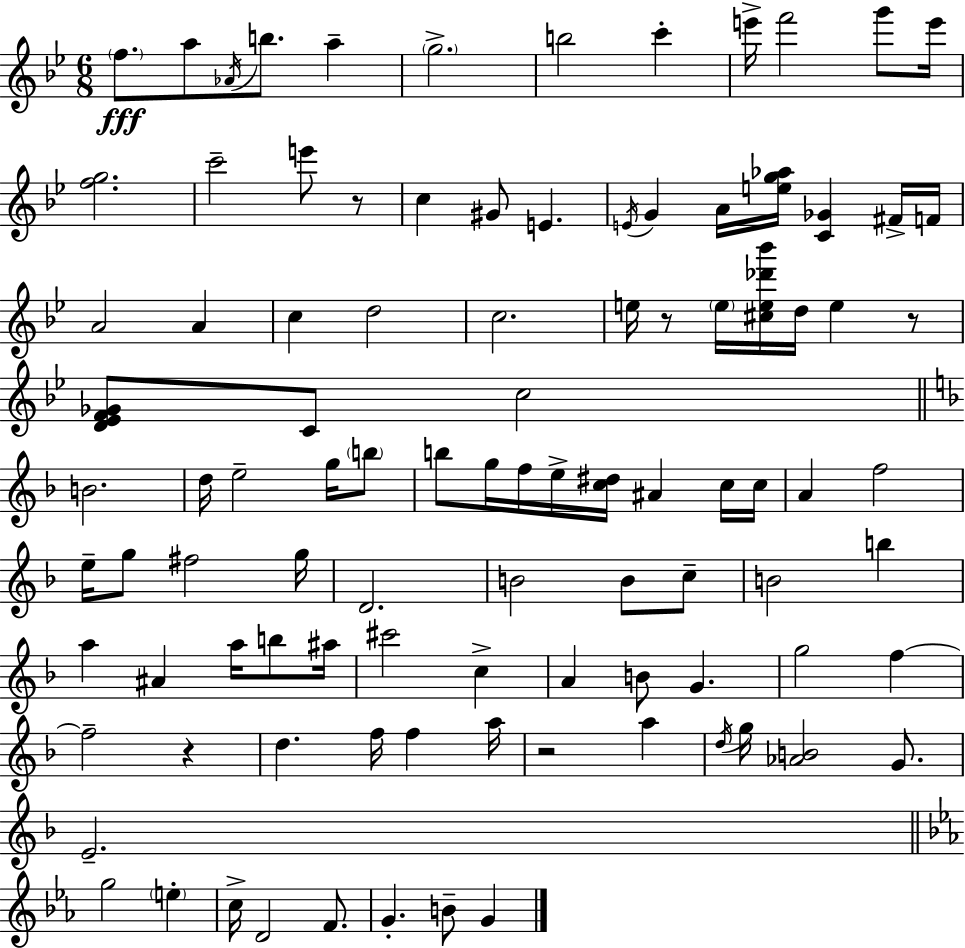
{
  \clef treble
  \numericTimeSignature
  \time 6/8
  \key g \minor
  \parenthesize f''8.\fff a''8 \acciaccatura { aes'16 } b''8. a''4-- | \parenthesize g''2.-> | b''2 c'''4-. | e'''16-> f'''2 g'''8 e'''16 | \break <f'' g''>2. | c'''2-- e'''8 r8 | c''4 gis'8 e'4. | \acciaccatura { e'16 } g'4 a'16 <e'' g'' aes''>16 <c' ges'>4 fis'16-> f'16 | \break a'2 a'4 | c''4 d''2 | c''2. | e''16 r8 \parenthesize e''16 <cis'' e'' des''' bes'''>16 d''16 e''4 r8 | \break <d' ees' f' ges'>8 c'8 c''2 | \bar "||" \break \key f \major b'2. | d''16 e''2-- g''16 \parenthesize b''8 | b''8 g''16 f''16 e''16-> <c'' dis''>16 ais'4 c''16 c''16 | a'4 f''2 | \break e''16-- g''8 fis''2 g''16 | d'2. | b'2 b'8 c''8-- | b'2 b''4 | \break a''4 ais'4 a''16 b''8 ais''16 | cis'''2 c''4-> | a'4 b'8 g'4. | g''2 f''4~ | \break f''2-- r4 | d''4. f''16 f''4 a''16 | r2 a''4 | \acciaccatura { d''16 } g''16 <aes' b'>2 g'8. | \break e'2.-- | \bar "||" \break \key ees \major g''2 \parenthesize e''4-. | c''16-> d'2 f'8. | g'4.-. b'8-- g'4 | \bar "|."
}